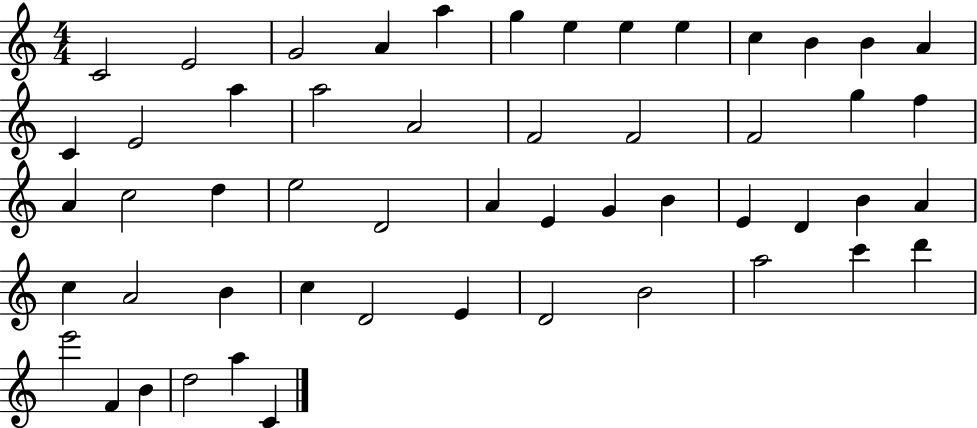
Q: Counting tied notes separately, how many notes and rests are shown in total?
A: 53